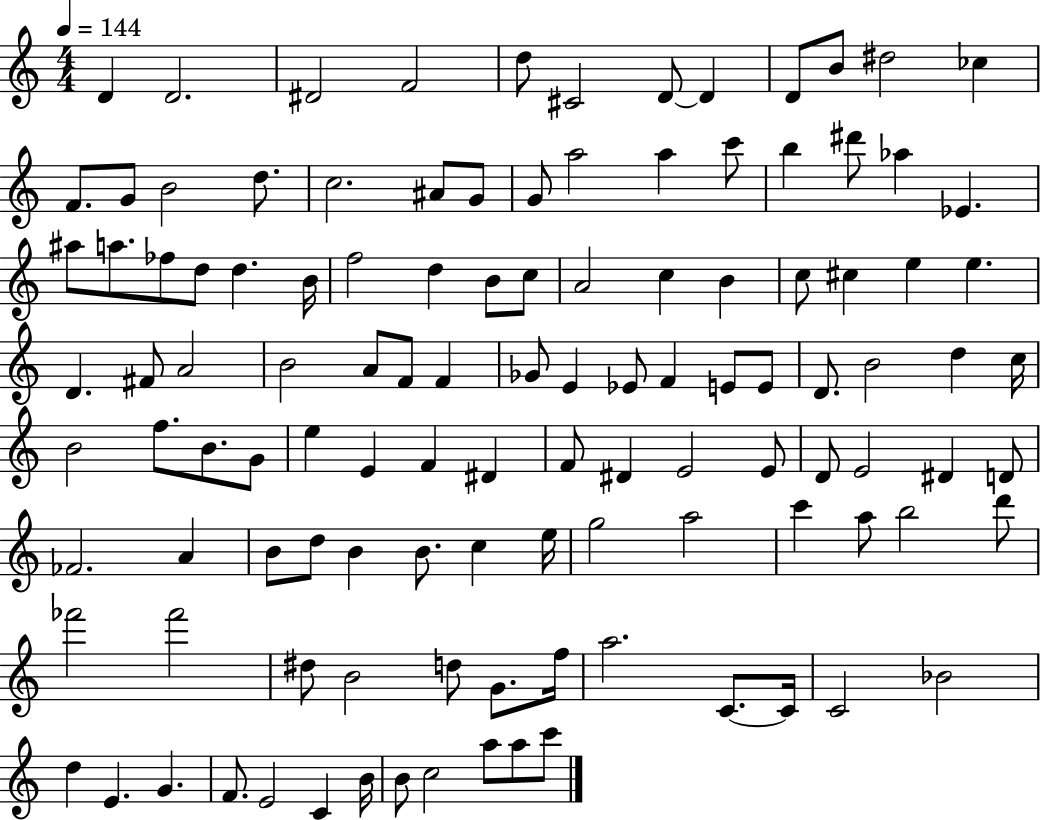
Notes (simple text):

D4/q D4/h. D#4/h F4/h D5/e C#4/h D4/e D4/q D4/e B4/e D#5/h Cb5/q F4/e. G4/e B4/h D5/e. C5/h. A#4/e G4/e G4/e A5/h A5/q C6/e B5/q D#6/e Ab5/q Eb4/q. A#5/e A5/e. Fb5/e D5/e D5/q. B4/s F5/h D5/q B4/e C5/e A4/h C5/q B4/q C5/e C#5/q E5/q E5/q. D4/q. F#4/e A4/h B4/h A4/e F4/e F4/q Gb4/e E4/q Eb4/e F4/q E4/e E4/e D4/e. B4/h D5/q C5/s B4/h F5/e. B4/e. G4/e E5/q E4/q F4/q D#4/q F4/e D#4/q E4/h E4/e D4/e E4/h D#4/q D4/e Fb4/h. A4/q B4/e D5/e B4/q B4/e. C5/q E5/s G5/h A5/h C6/q A5/e B5/h D6/e Fb6/h Fb6/h D#5/e B4/h D5/e G4/e. F5/s A5/h. C4/e. C4/s C4/h Bb4/h D5/q E4/q. G4/q. F4/e. E4/h C4/q B4/s B4/e C5/h A5/e A5/e C6/e